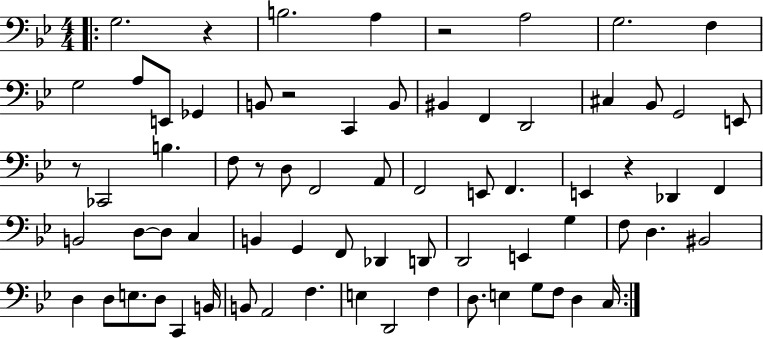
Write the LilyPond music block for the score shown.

{
  \clef bass
  \numericTimeSignature
  \time 4/4
  \key bes \major
  \repeat volta 2 { \bar ".|:" g2. r4 | b2. a4 | r2 a2 | g2. f4 | \break g2 a8 e,8 ges,4 | b,8 r2 c,4 b,8 | bis,4 f,4 d,2 | cis4 bes,8 g,2 e,8 | \break r8 ces,2 b4. | f8 r8 d8 f,2 a,8 | f,2 e,8 f,4. | e,4 r4 des,4 f,4 | \break b,2 d8~ d8 c4 | b,4 g,4 f,8 des,4 d,8 | d,2 e,4 g4 | f8 d4. bis,2 | \break d4 d8 e8. d8 c,4 b,16 | b,8 a,2 f4. | e4 d,2 f4 | d8. e4 g8 f8 d4 c16 | \break }
}